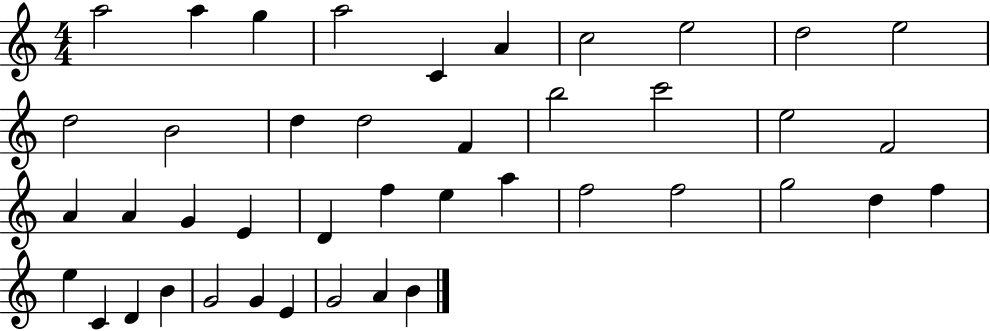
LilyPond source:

{
  \clef treble
  \numericTimeSignature
  \time 4/4
  \key c \major
  a''2 a''4 g''4 | a''2 c'4 a'4 | c''2 e''2 | d''2 e''2 | \break d''2 b'2 | d''4 d''2 f'4 | b''2 c'''2 | e''2 f'2 | \break a'4 a'4 g'4 e'4 | d'4 f''4 e''4 a''4 | f''2 f''2 | g''2 d''4 f''4 | \break e''4 c'4 d'4 b'4 | g'2 g'4 e'4 | g'2 a'4 b'4 | \bar "|."
}